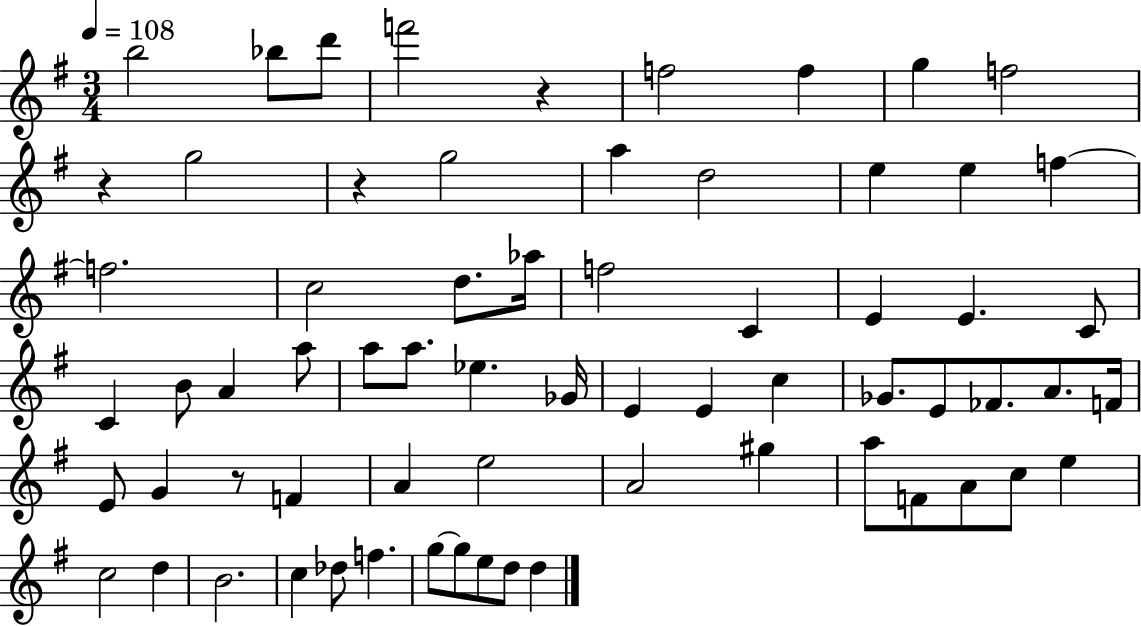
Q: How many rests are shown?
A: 4